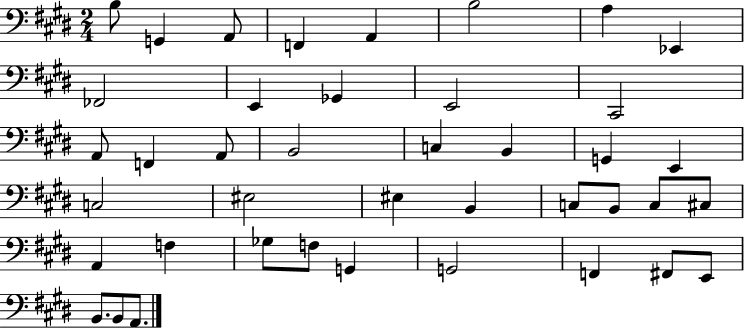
{
  \clef bass
  \numericTimeSignature
  \time 2/4
  \key e \major
  b8 g,4 a,8 | f,4 a,4 | b2 | a4 ees,4 | \break fes,2 | e,4 ges,4 | e,2 | cis,2 | \break a,8 f,4 a,8 | b,2 | c4 b,4 | g,4 e,4 | \break c2 | eis2 | eis4 b,4 | c8 b,8 c8 cis8 | \break a,4 f4 | ges8 f8 g,4 | g,2 | f,4 fis,8 e,8 | \break b,8. b,8 a,8. | \bar "|."
}